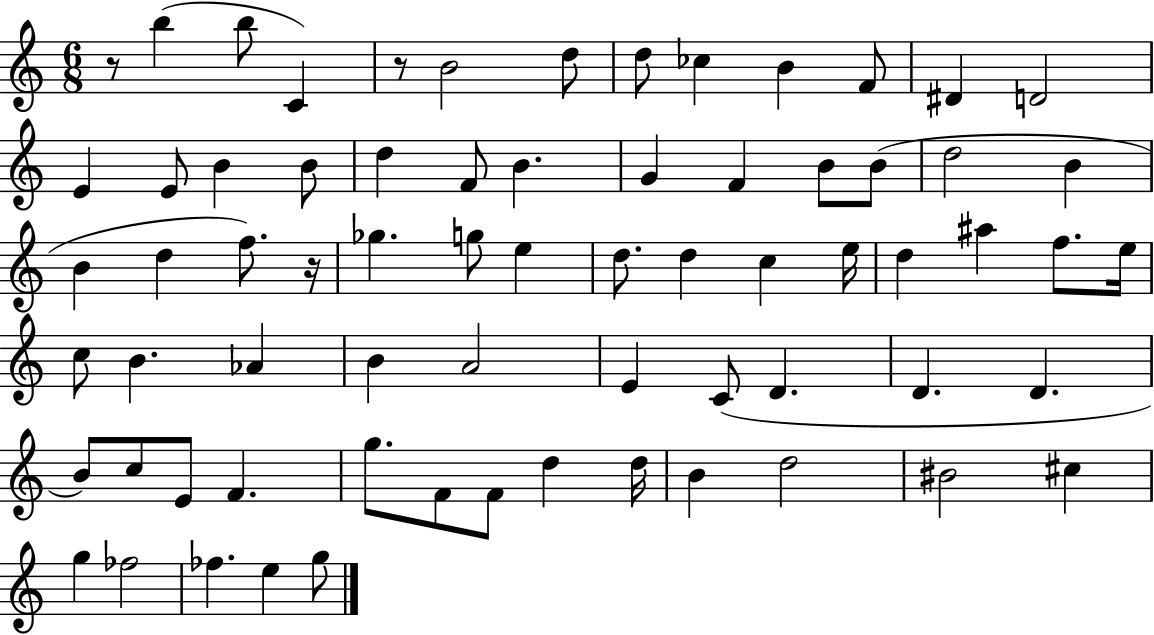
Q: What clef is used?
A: treble